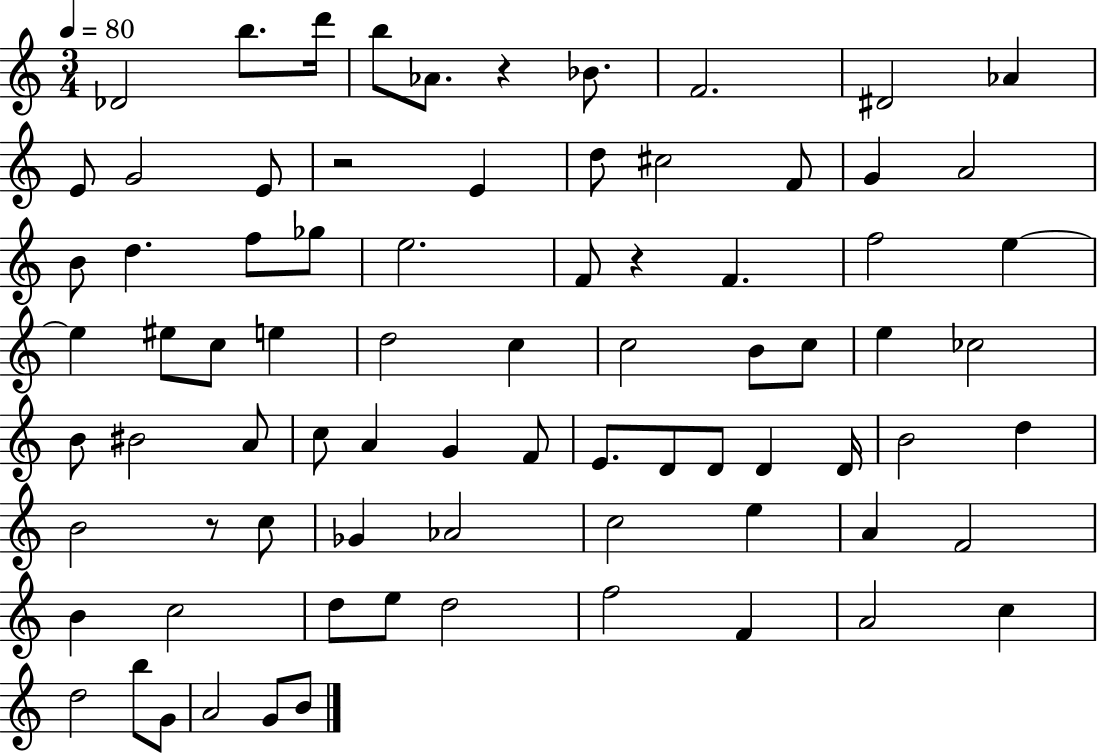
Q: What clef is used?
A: treble